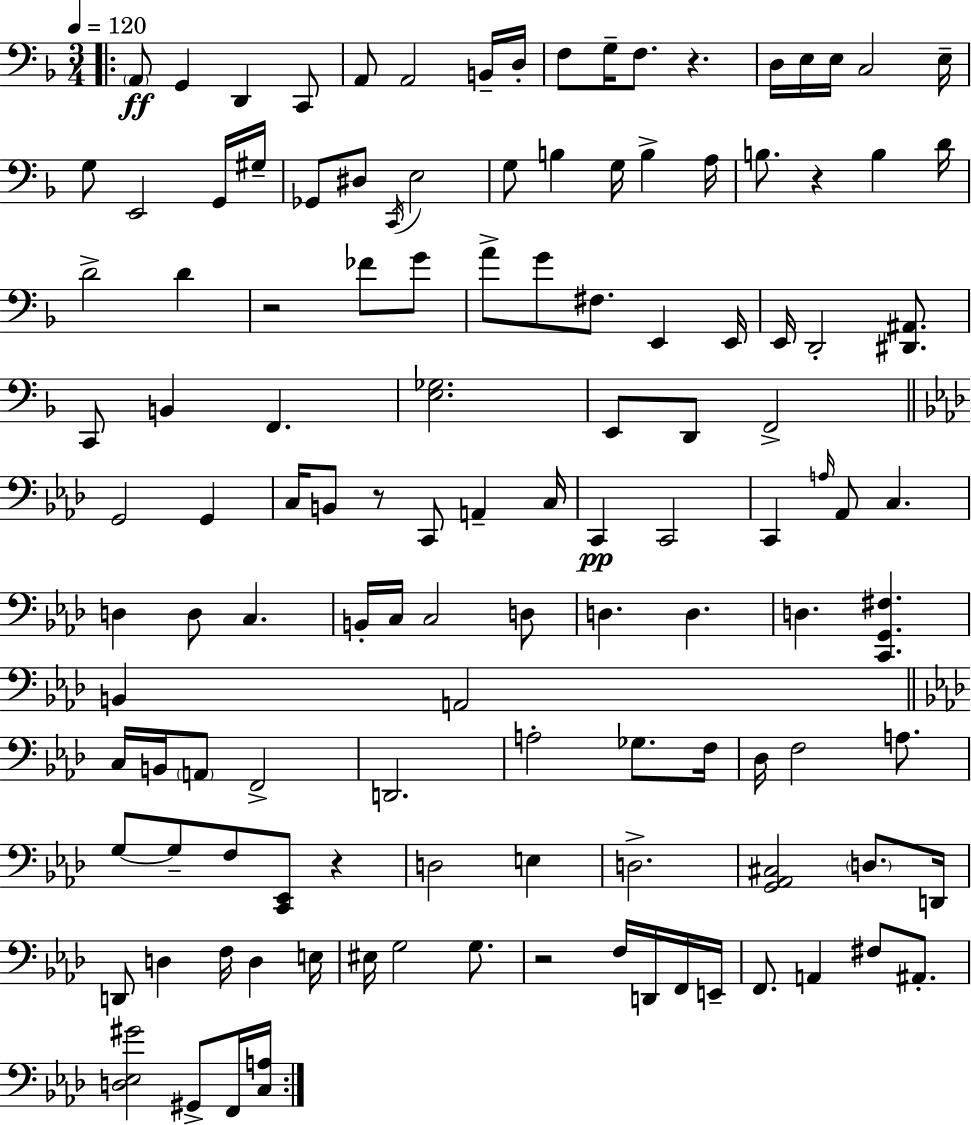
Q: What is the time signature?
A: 3/4